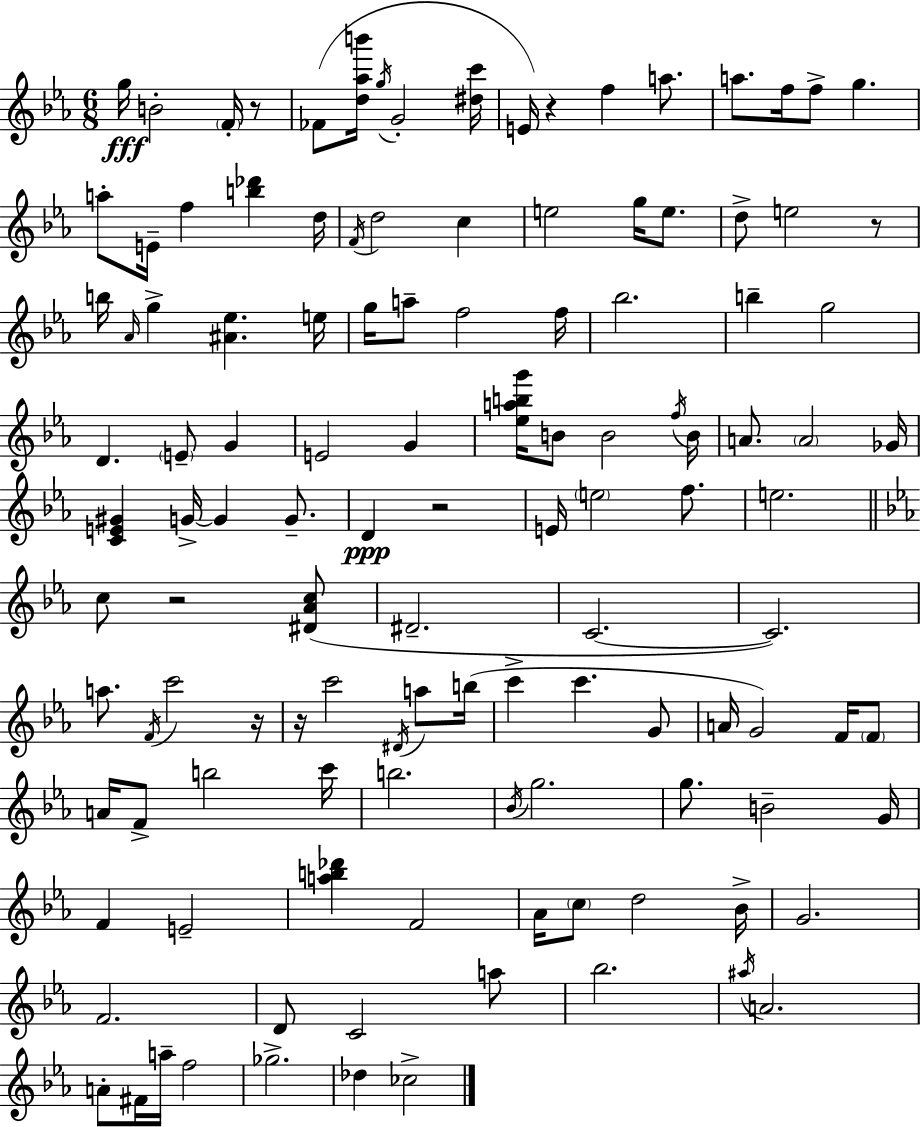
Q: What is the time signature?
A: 6/8